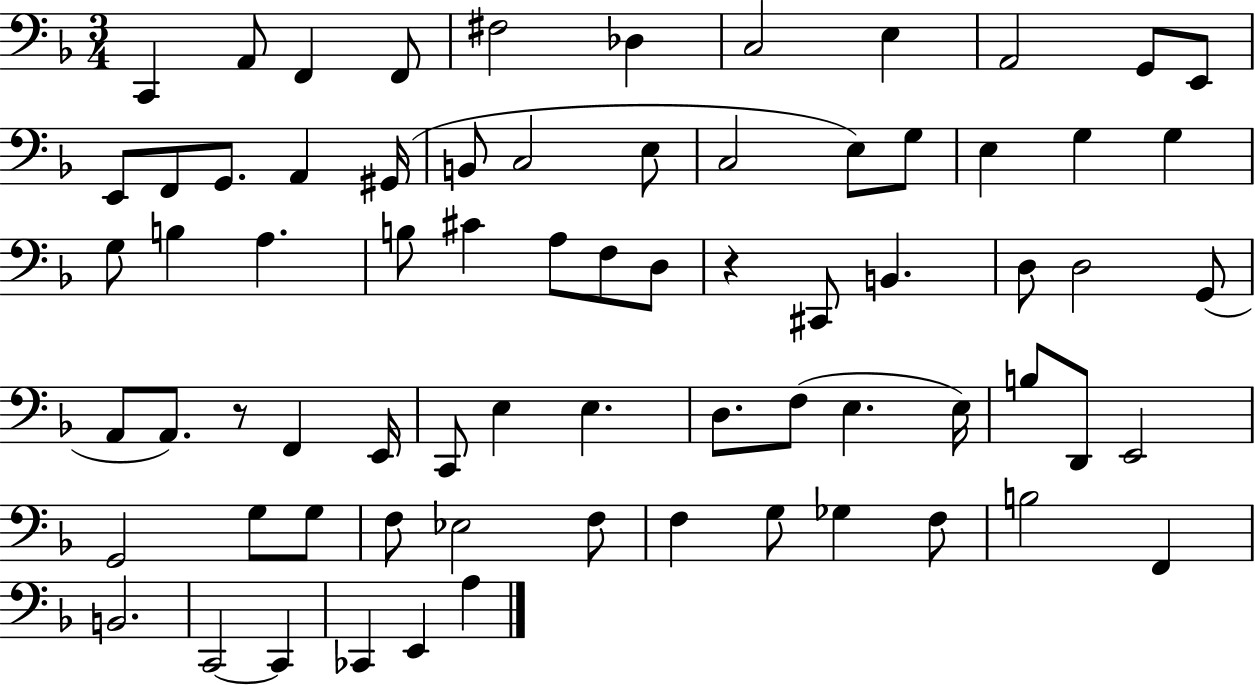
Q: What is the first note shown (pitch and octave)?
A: C2